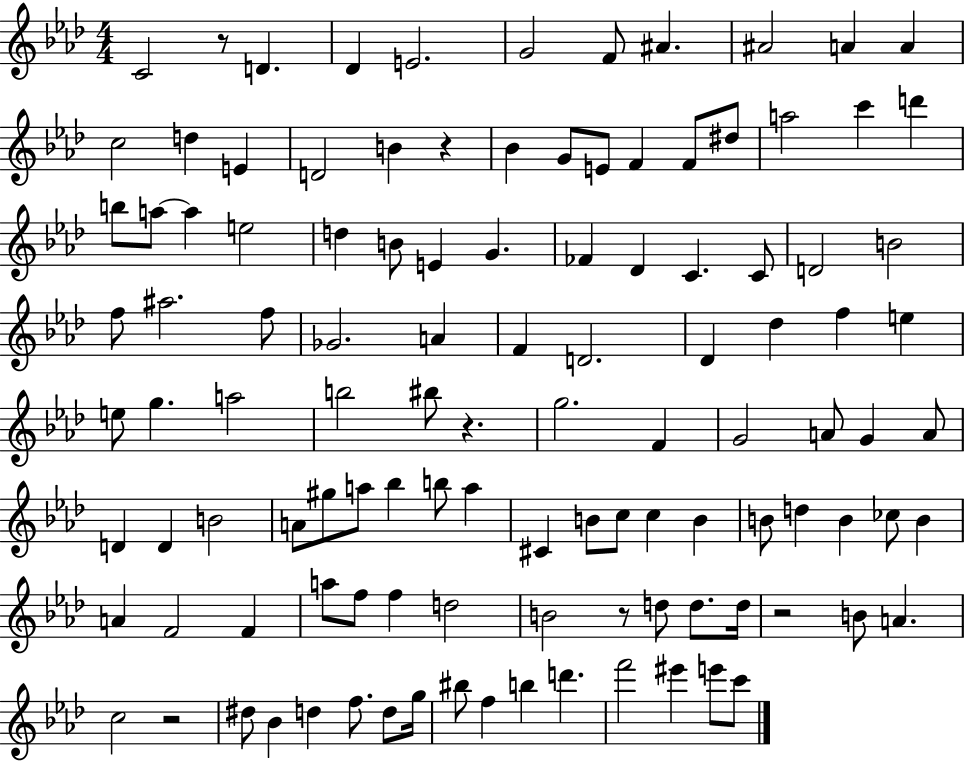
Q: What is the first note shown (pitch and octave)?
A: C4